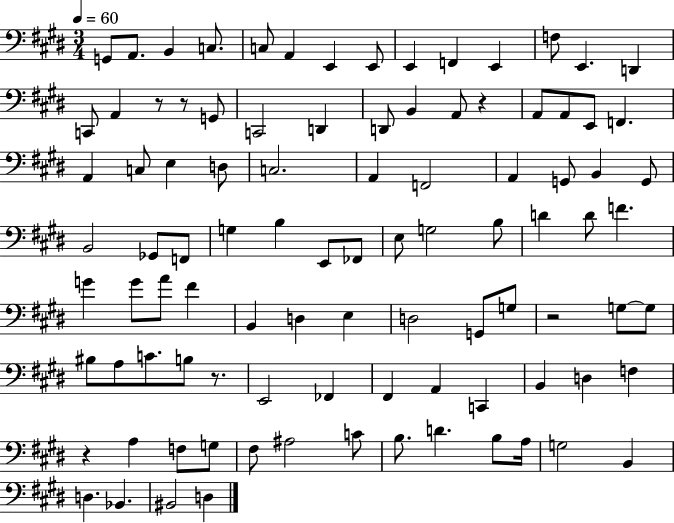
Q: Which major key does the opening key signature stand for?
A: E major